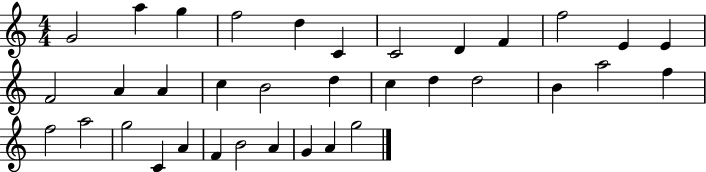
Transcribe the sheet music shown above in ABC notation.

X:1
T:
M:4/4
L:1/8
K:C
G4 a2 g2 | f4 d2 C2 | C4 D2 F2 | f4 E2 E2 |
F4 A2 A2 | c2 B4 d2 | c2 d2 d4 | B2 a4 f2 |
f4 a4 | g4 C2 A2 | F2 B4 A2 | G2 A2 g4 |]